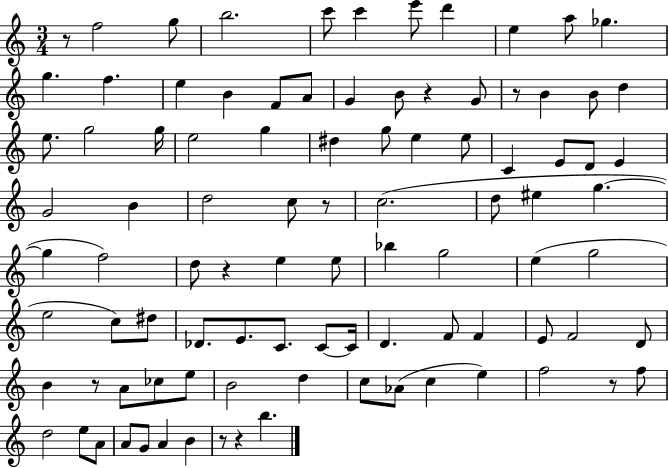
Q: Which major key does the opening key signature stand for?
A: C major